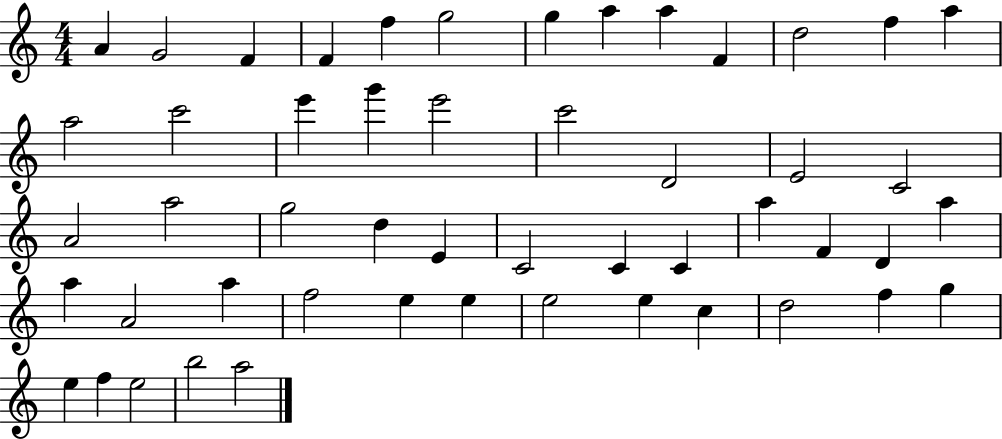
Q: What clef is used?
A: treble